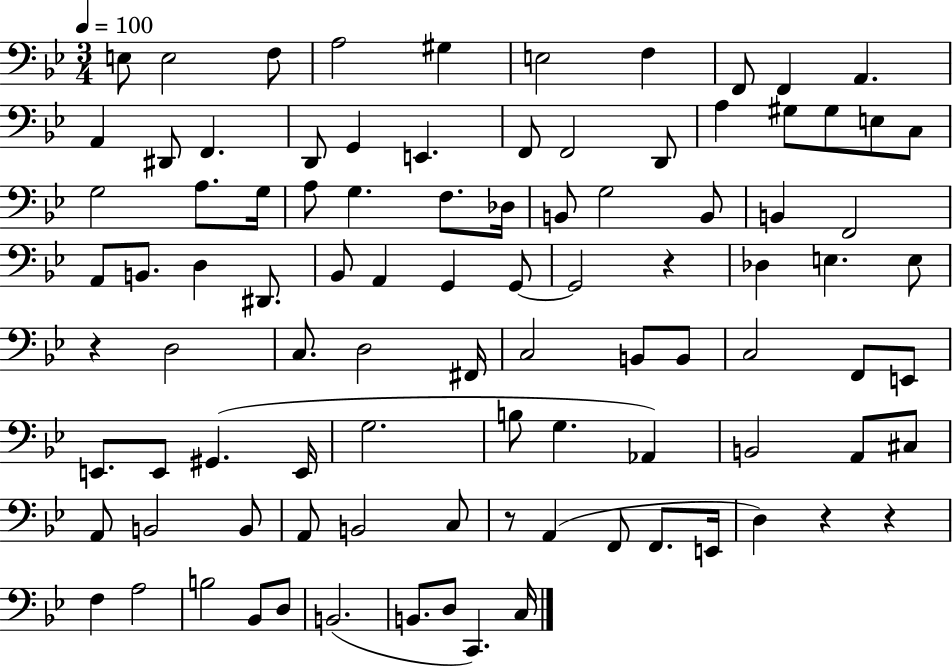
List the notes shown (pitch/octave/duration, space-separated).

E3/e E3/h F3/e A3/h G#3/q E3/h F3/q F2/e F2/q A2/q. A2/q D#2/e F2/q. D2/e G2/q E2/q. F2/e F2/h D2/e A3/q G#3/e G#3/e E3/e C3/e G3/h A3/e. G3/s A3/e G3/q. F3/e. Db3/s B2/e G3/h B2/e B2/q F2/h A2/e B2/e. D3/q D#2/e. Bb2/e A2/q G2/q G2/e G2/h R/q Db3/q E3/q. E3/e R/q D3/h C3/e. D3/h F#2/s C3/h B2/e B2/e C3/h F2/e E2/e E2/e. E2/e G#2/q. E2/s G3/h. B3/e G3/q. Ab2/q B2/h A2/e C#3/e A2/e B2/h B2/e A2/e B2/h C3/e R/e A2/q F2/e F2/e. E2/s D3/q R/q R/q F3/q A3/h B3/h Bb2/e D3/e B2/h. B2/e. D3/e C2/q. C3/s